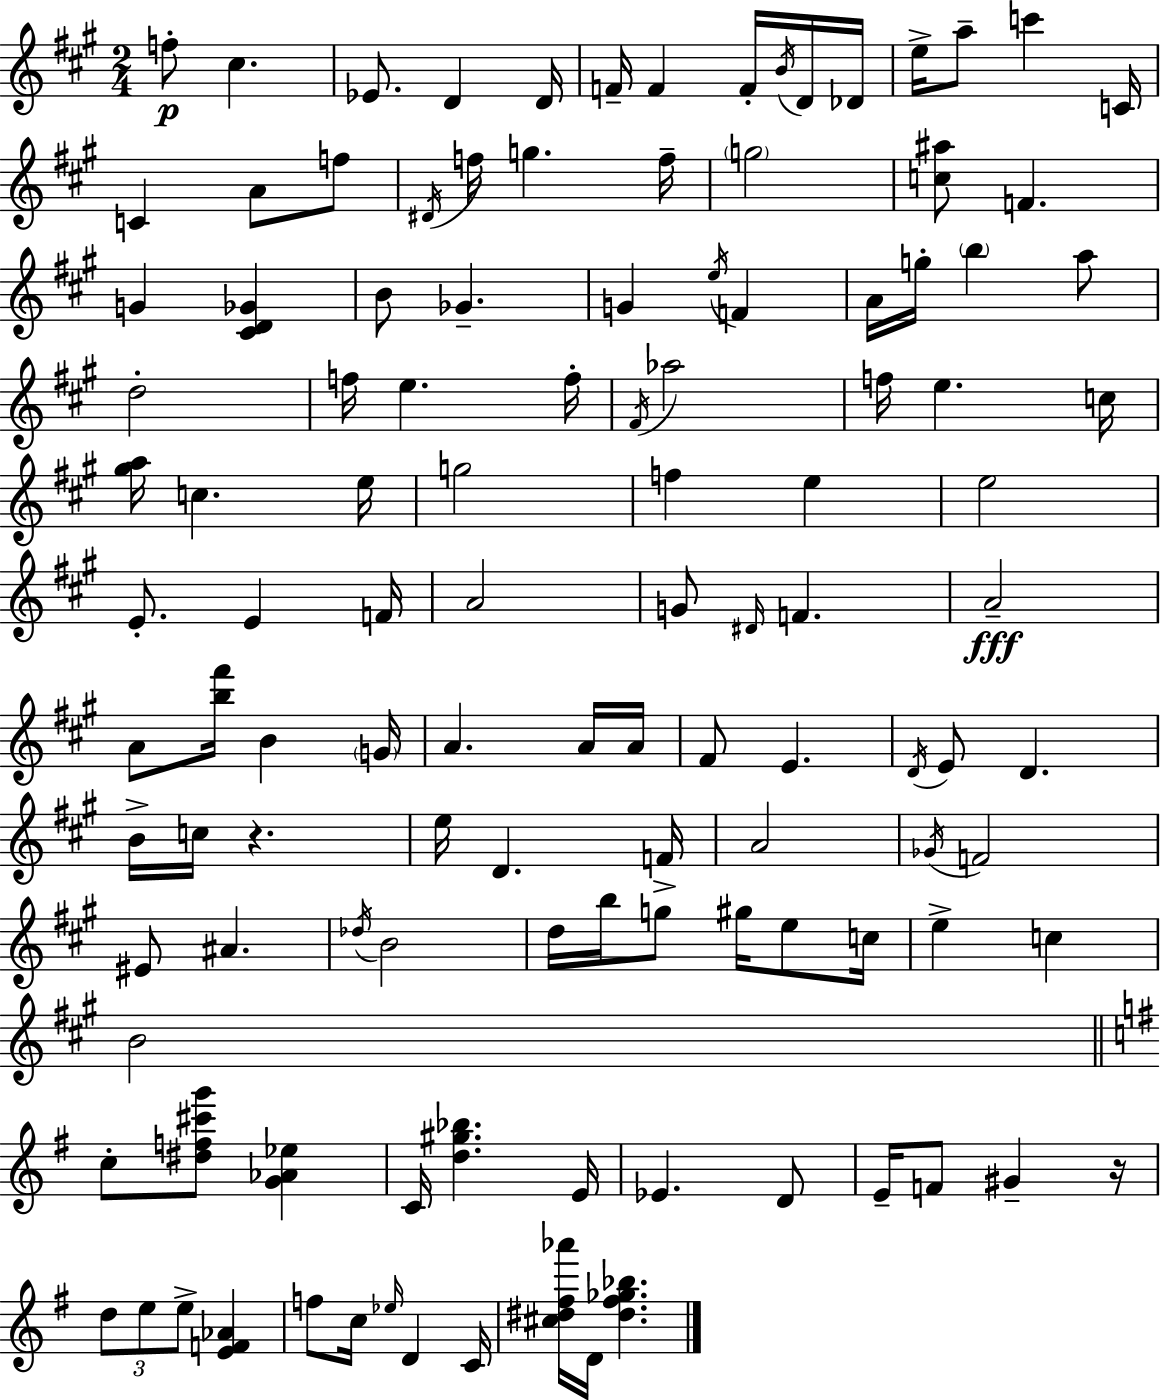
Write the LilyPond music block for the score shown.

{
  \clef treble
  \numericTimeSignature
  \time 2/4
  \key a \major
  f''8-.\p cis''4. | ees'8. d'4 d'16 | f'16-- f'4 f'16-. \acciaccatura { b'16 } d'16 des'16 | e''16-> a''8-- c'''4 c'16 | \break c'4 a'8 f''8 | \acciaccatura { dis'16 } f''16 g''4. f''16-- | \parenthesize g''2 | <c'' ais''>8 f'4. | \break g'4 <cis' d' ges'>4 | b'8 ges'4.-- | g'4 \acciaccatura { e''16 } f'4 | a'16 g''16-. \parenthesize b''4 a''8 | \break d''2-. | f''16 e''4. f''16-. | \acciaccatura { fis'16 } aes''2 | f''16 e''4. c''16 | \break <gis'' a''>16 c''4. e''16 | g''2 | f''4 e''4 | e''2 | \break e'8.-. e'4 f'16 | a'2 | g'8 \grace { dis'16 } f'4. | a'2--\fff | \break a'8 <b'' fis'''>16 b'4 \parenthesize g'16 | a'4. a'16 a'16 | fis'8 e'4. | \acciaccatura { d'16 } e'8 d'4. | \break b'16-> c''16 r4. | e''16 d'4. f'16-> | a'2 | \acciaccatura { ges'16 } f'2 | \break eis'8 ais'4. | \acciaccatura { des''16 } b'2 | d''16 b''16 g''8 gis''16 e''8 c''16 | e''4-> c''4 | \break b'2 | \bar "||" \break \key g \major c''8-. <dis'' f'' cis''' g'''>8 <g' aes' ees''>4 | c'16 <d'' gis'' bes''>4. e'16 | ees'4. d'8 | e'16-- f'8 gis'4-- r16 | \break \tuplet 3/2 { d''8 e''8 e''8-> } <e' f' aes'>4 | f''8 c''16 \grace { ees''16 } d'4 c'16 | <cis'' dis'' fis'' aes'''>16 d'16 <dis'' fis'' ges'' bes''>4. | \bar "|."
}